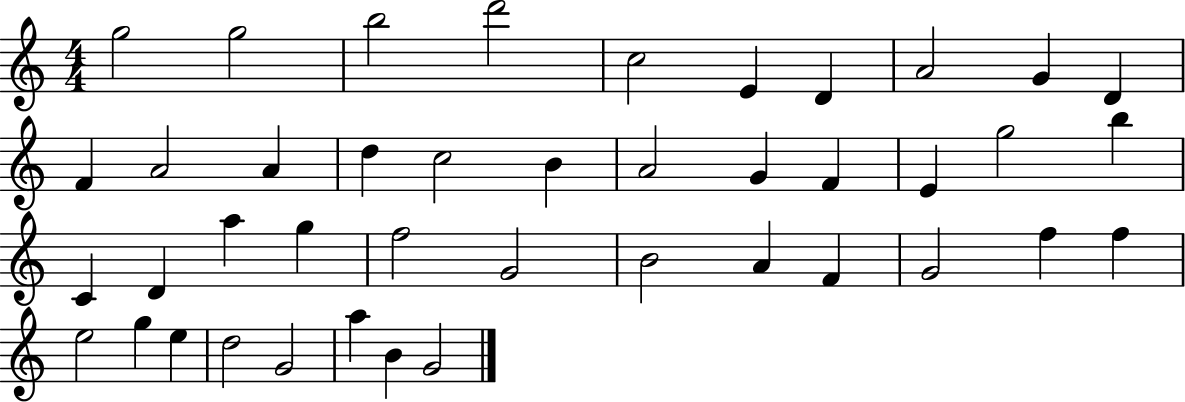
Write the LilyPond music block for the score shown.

{
  \clef treble
  \numericTimeSignature
  \time 4/4
  \key c \major
  g''2 g''2 | b''2 d'''2 | c''2 e'4 d'4 | a'2 g'4 d'4 | \break f'4 a'2 a'4 | d''4 c''2 b'4 | a'2 g'4 f'4 | e'4 g''2 b''4 | \break c'4 d'4 a''4 g''4 | f''2 g'2 | b'2 a'4 f'4 | g'2 f''4 f''4 | \break e''2 g''4 e''4 | d''2 g'2 | a''4 b'4 g'2 | \bar "|."
}